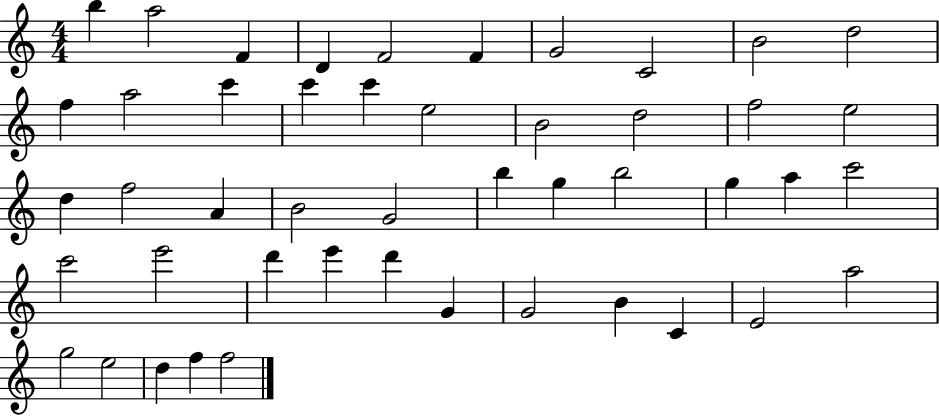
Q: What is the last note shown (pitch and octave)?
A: F5